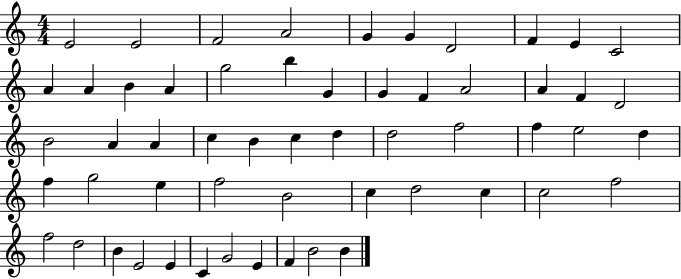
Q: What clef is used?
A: treble